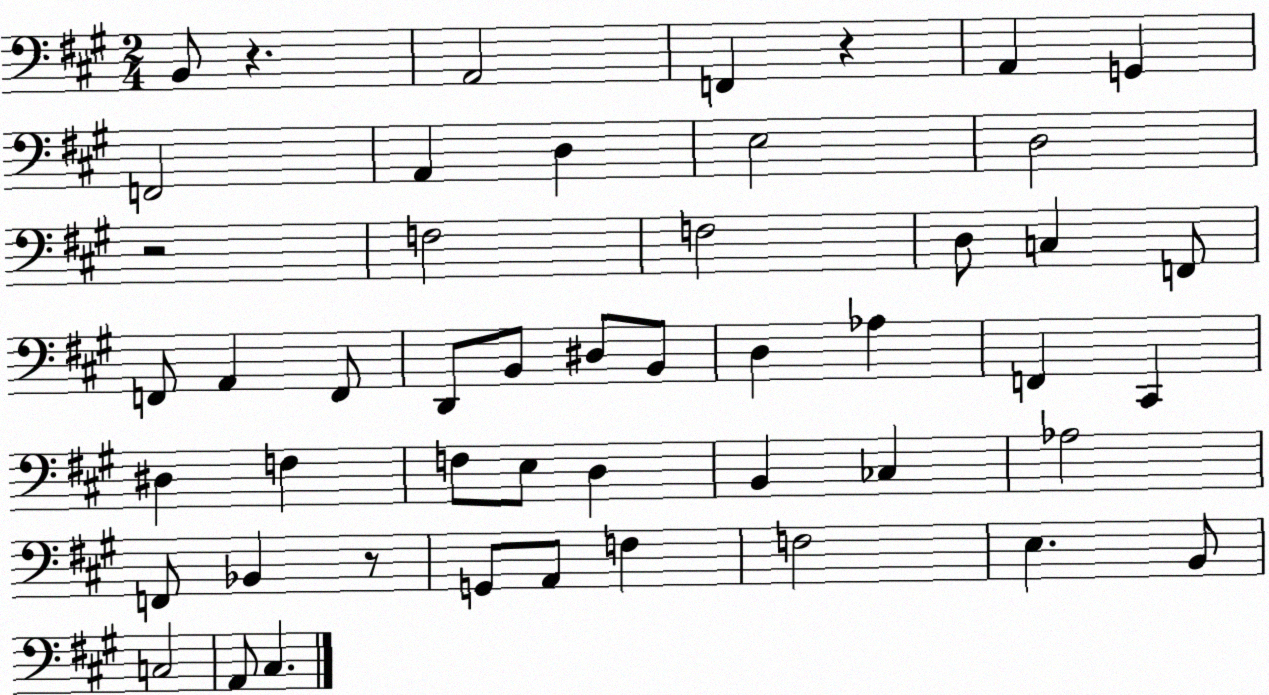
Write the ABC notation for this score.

X:1
T:
M:2/4
L:1/8
K:A clef=bass
B,, z3 | A,,4 | =F,,2 z2 | A,,2 =G,,2 |
=F,,4 | A,,2 D,2 | E,4 | D,4 |
z4 | =F,4 | =F,4 | D, =C,2 =F,, |
=F,, A,,2 =F,, | D,, B,, ^D, B,, | D,2 _A,2 | =F,,2 C,,2 |
^D,2 =F,2 | =F, E, D,2 | B,,2 _C,2 | _A,4 |
=F,, _B,,2 z | =G,, A,, =F,2 | =F,4 | E,3 B,, |
=C,4 | A,, C,3 |]